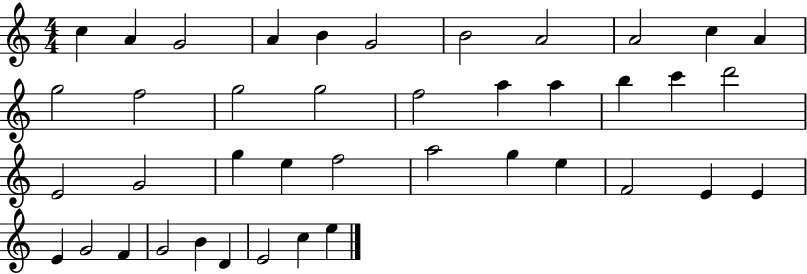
{
  \clef treble
  \numericTimeSignature
  \time 4/4
  \key c \major
  c''4 a'4 g'2 | a'4 b'4 g'2 | b'2 a'2 | a'2 c''4 a'4 | \break g''2 f''2 | g''2 g''2 | f''2 a''4 a''4 | b''4 c'''4 d'''2 | \break e'2 g'2 | g''4 e''4 f''2 | a''2 g''4 e''4 | f'2 e'4 e'4 | \break e'4 g'2 f'4 | g'2 b'4 d'4 | e'2 c''4 e''4 | \bar "|."
}